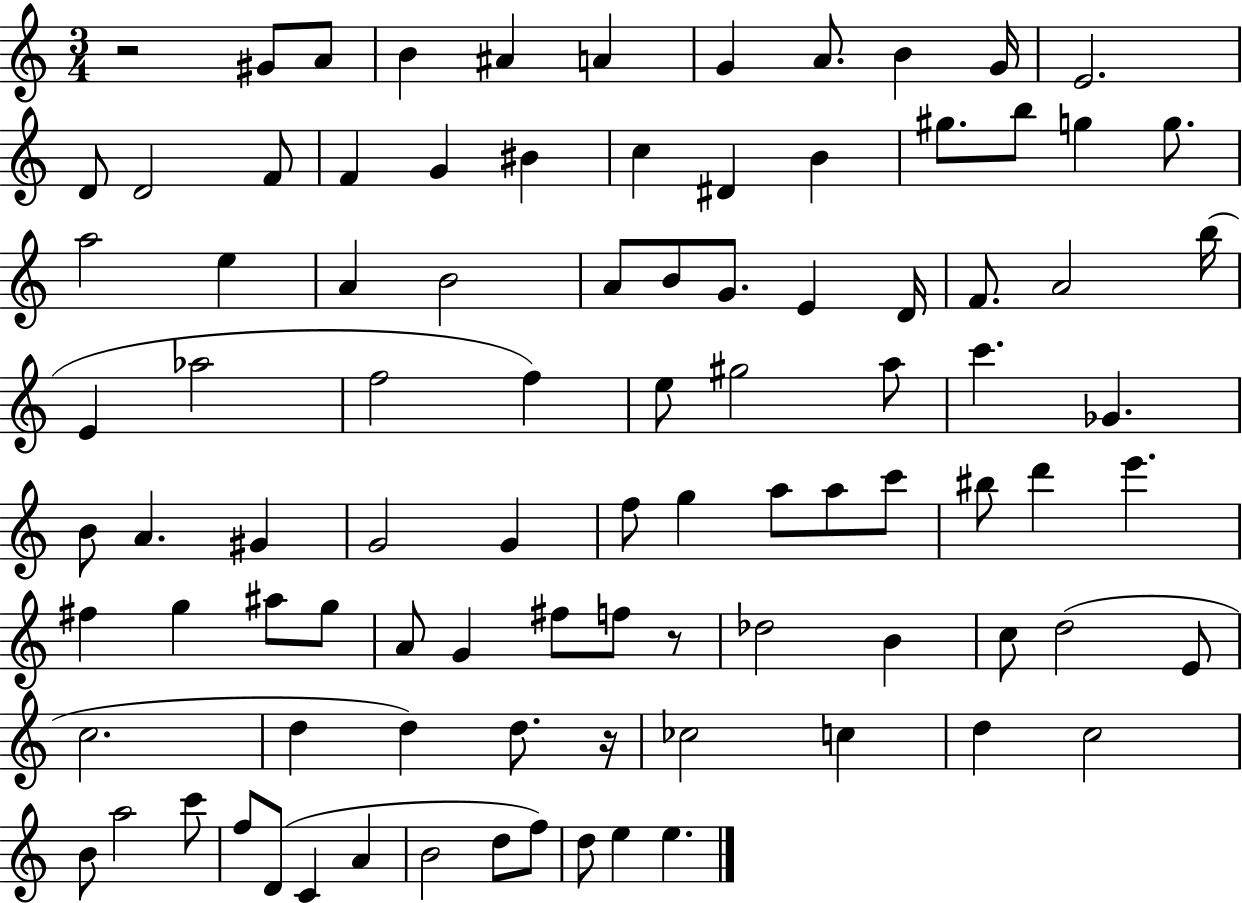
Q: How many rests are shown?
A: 3